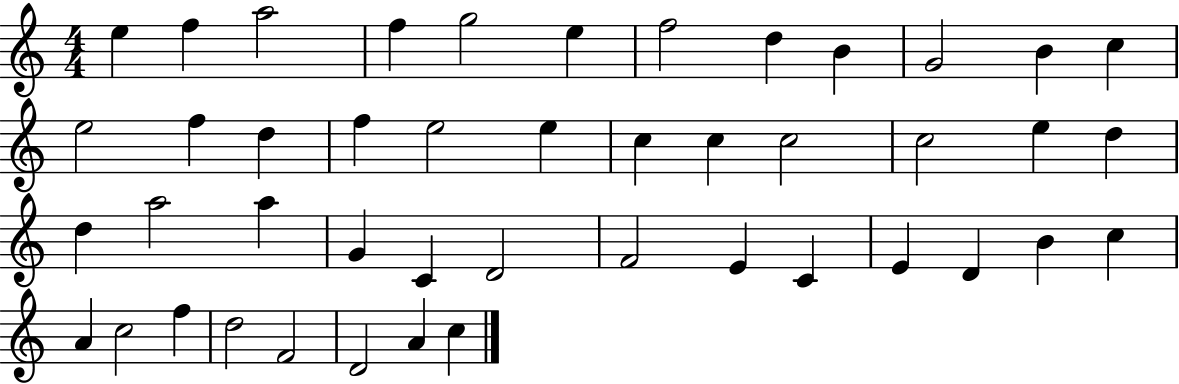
E5/q F5/q A5/h F5/q G5/h E5/q F5/h D5/q B4/q G4/h B4/q C5/q E5/h F5/q D5/q F5/q E5/h E5/q C5/q C5/q C5/h C5/h E5/q D5/q D5/q A5/h A5/q G4/q C4/q D4/h F4/h E4/q C4/q E4/q D4/q B4/q C5/q A4/q C5/h F5/q D5/h F4/h D4/h A4/q C5/q